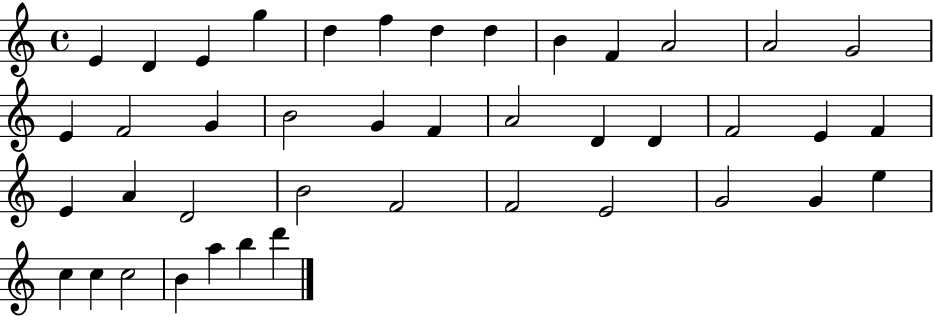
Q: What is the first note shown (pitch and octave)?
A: E4